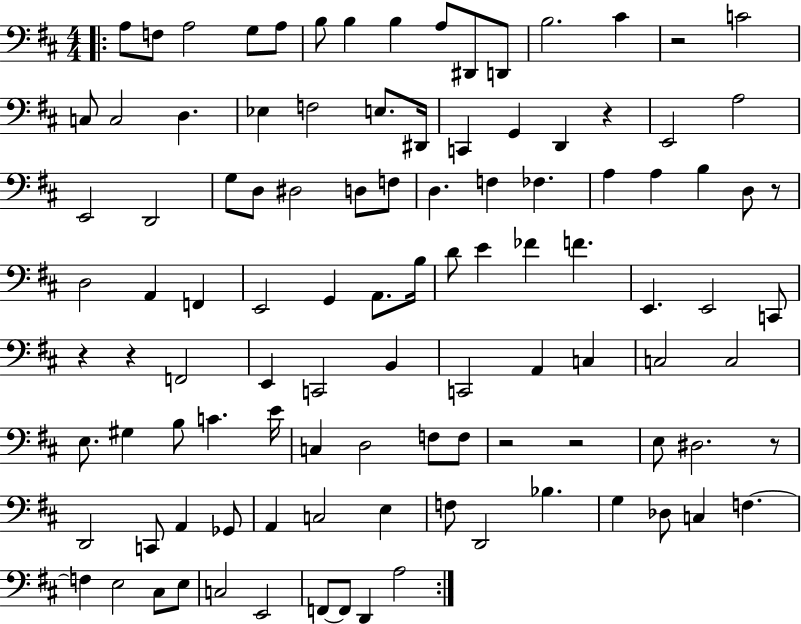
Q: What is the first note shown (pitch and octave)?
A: A3